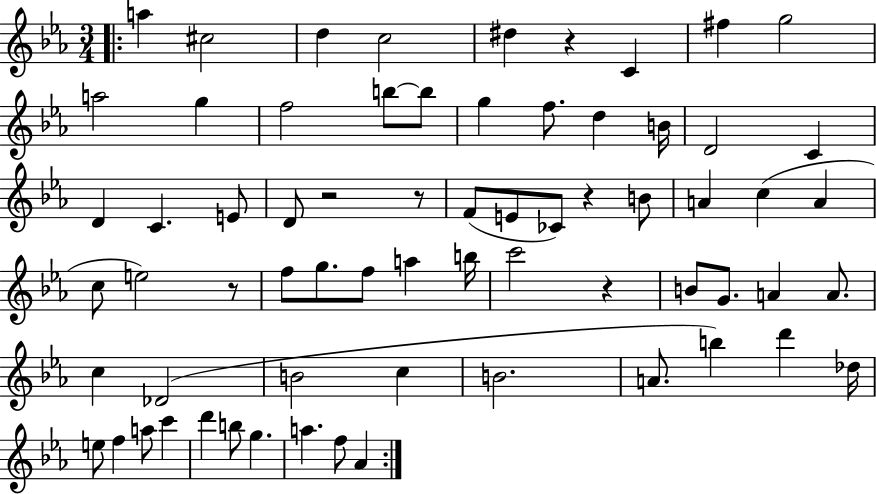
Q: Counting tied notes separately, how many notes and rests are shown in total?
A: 67